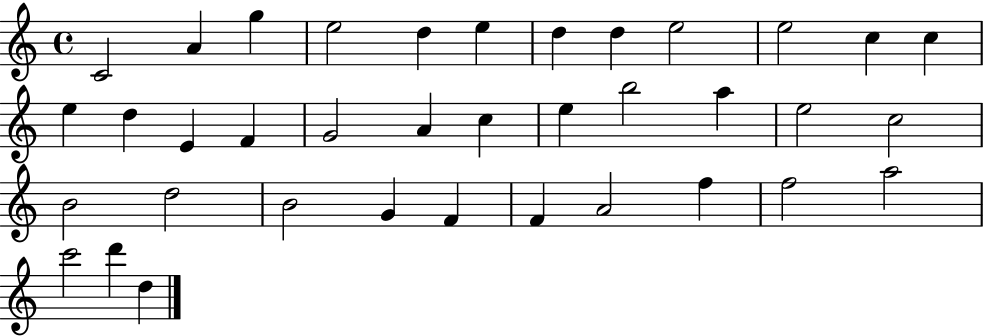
{
  \clef treble
  \time 4/4
  \defaultTimeSignature
  \key c \major
  c'2 a'4 g''4 | e''2 d''4 e''4 | d''4 d''4 e''2 | e''2 c''4 c''4 | \break e''4 d''4 e'4 f'4 | g'2 a'4 c''4 | e''4 b''2 a''4 | e''2 c''2 | \break b'2 d''2 | b'2 g'4 f'4 | f'4 a'2 f''4 | f''2 a''2 | \break c'''2 d'''4 d''4 | \bar "|."
}